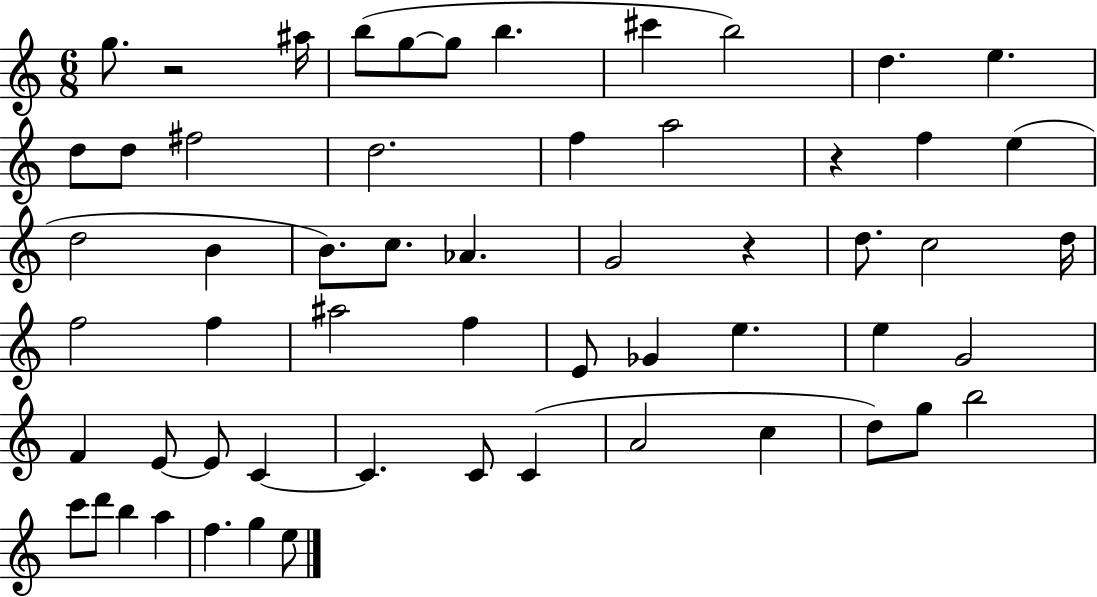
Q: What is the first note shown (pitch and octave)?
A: G5